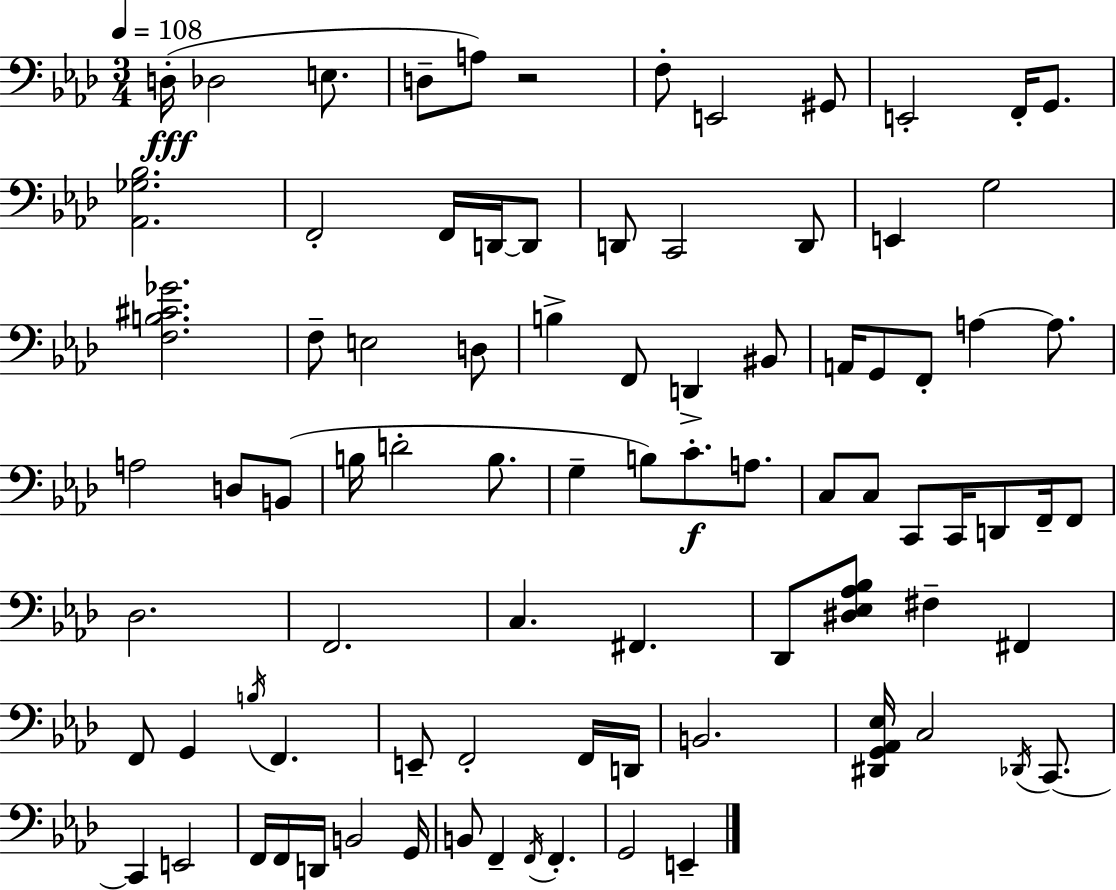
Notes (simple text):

D3/s Db3/h E3/e. D3/e A3/e R/h F3/e E2/h G#2/e E2/h F2/s G2/e. [Ab2,Gb3,Bb3]/h. F2/h F2/s D2/s D2/e D2/e C2/h D2/e E2/q G3/h [F3,B3,C#4,Gb4]/h. F3/e E3/h D3/e B3/q F2/e D2/q B#2/e A2/s G2/e F2/e A3/q A3/e. A3/h D3/e B2/e B3/s D4/h B3/e. G3/q B3/e C4/e. A3/e. C3/e C3/e C2/e C2/s D2/e F2/s F2/e Db3/h. F2/h. C3/q. F#2/q. Db2/e [D#3,Eb3,Ab3,Bb3]/e F#3/q F#2/q F2/e G2/q {B3/s} F2/q. E2/e F2/h F2/s D2/s B2/h. [D#2,G2,Ab2,Eb3]/s C3/h {Db2/s} C2/e. C2/q E2/h F2/s F2/s D2/s B2/h G2/s B2/e F2/q {F2/s} F2/q. G2/h E2/q